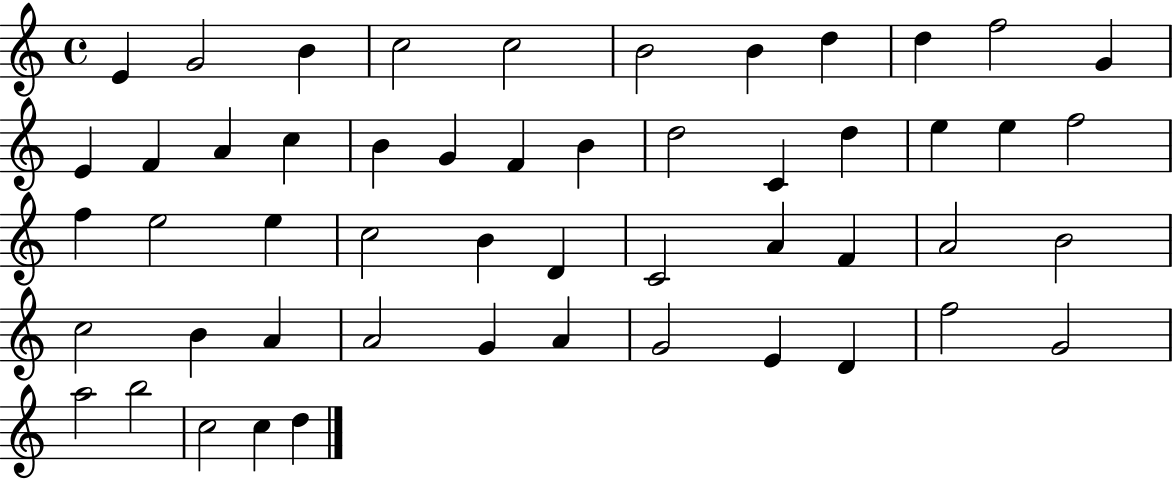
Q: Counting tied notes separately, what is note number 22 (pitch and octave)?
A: D5